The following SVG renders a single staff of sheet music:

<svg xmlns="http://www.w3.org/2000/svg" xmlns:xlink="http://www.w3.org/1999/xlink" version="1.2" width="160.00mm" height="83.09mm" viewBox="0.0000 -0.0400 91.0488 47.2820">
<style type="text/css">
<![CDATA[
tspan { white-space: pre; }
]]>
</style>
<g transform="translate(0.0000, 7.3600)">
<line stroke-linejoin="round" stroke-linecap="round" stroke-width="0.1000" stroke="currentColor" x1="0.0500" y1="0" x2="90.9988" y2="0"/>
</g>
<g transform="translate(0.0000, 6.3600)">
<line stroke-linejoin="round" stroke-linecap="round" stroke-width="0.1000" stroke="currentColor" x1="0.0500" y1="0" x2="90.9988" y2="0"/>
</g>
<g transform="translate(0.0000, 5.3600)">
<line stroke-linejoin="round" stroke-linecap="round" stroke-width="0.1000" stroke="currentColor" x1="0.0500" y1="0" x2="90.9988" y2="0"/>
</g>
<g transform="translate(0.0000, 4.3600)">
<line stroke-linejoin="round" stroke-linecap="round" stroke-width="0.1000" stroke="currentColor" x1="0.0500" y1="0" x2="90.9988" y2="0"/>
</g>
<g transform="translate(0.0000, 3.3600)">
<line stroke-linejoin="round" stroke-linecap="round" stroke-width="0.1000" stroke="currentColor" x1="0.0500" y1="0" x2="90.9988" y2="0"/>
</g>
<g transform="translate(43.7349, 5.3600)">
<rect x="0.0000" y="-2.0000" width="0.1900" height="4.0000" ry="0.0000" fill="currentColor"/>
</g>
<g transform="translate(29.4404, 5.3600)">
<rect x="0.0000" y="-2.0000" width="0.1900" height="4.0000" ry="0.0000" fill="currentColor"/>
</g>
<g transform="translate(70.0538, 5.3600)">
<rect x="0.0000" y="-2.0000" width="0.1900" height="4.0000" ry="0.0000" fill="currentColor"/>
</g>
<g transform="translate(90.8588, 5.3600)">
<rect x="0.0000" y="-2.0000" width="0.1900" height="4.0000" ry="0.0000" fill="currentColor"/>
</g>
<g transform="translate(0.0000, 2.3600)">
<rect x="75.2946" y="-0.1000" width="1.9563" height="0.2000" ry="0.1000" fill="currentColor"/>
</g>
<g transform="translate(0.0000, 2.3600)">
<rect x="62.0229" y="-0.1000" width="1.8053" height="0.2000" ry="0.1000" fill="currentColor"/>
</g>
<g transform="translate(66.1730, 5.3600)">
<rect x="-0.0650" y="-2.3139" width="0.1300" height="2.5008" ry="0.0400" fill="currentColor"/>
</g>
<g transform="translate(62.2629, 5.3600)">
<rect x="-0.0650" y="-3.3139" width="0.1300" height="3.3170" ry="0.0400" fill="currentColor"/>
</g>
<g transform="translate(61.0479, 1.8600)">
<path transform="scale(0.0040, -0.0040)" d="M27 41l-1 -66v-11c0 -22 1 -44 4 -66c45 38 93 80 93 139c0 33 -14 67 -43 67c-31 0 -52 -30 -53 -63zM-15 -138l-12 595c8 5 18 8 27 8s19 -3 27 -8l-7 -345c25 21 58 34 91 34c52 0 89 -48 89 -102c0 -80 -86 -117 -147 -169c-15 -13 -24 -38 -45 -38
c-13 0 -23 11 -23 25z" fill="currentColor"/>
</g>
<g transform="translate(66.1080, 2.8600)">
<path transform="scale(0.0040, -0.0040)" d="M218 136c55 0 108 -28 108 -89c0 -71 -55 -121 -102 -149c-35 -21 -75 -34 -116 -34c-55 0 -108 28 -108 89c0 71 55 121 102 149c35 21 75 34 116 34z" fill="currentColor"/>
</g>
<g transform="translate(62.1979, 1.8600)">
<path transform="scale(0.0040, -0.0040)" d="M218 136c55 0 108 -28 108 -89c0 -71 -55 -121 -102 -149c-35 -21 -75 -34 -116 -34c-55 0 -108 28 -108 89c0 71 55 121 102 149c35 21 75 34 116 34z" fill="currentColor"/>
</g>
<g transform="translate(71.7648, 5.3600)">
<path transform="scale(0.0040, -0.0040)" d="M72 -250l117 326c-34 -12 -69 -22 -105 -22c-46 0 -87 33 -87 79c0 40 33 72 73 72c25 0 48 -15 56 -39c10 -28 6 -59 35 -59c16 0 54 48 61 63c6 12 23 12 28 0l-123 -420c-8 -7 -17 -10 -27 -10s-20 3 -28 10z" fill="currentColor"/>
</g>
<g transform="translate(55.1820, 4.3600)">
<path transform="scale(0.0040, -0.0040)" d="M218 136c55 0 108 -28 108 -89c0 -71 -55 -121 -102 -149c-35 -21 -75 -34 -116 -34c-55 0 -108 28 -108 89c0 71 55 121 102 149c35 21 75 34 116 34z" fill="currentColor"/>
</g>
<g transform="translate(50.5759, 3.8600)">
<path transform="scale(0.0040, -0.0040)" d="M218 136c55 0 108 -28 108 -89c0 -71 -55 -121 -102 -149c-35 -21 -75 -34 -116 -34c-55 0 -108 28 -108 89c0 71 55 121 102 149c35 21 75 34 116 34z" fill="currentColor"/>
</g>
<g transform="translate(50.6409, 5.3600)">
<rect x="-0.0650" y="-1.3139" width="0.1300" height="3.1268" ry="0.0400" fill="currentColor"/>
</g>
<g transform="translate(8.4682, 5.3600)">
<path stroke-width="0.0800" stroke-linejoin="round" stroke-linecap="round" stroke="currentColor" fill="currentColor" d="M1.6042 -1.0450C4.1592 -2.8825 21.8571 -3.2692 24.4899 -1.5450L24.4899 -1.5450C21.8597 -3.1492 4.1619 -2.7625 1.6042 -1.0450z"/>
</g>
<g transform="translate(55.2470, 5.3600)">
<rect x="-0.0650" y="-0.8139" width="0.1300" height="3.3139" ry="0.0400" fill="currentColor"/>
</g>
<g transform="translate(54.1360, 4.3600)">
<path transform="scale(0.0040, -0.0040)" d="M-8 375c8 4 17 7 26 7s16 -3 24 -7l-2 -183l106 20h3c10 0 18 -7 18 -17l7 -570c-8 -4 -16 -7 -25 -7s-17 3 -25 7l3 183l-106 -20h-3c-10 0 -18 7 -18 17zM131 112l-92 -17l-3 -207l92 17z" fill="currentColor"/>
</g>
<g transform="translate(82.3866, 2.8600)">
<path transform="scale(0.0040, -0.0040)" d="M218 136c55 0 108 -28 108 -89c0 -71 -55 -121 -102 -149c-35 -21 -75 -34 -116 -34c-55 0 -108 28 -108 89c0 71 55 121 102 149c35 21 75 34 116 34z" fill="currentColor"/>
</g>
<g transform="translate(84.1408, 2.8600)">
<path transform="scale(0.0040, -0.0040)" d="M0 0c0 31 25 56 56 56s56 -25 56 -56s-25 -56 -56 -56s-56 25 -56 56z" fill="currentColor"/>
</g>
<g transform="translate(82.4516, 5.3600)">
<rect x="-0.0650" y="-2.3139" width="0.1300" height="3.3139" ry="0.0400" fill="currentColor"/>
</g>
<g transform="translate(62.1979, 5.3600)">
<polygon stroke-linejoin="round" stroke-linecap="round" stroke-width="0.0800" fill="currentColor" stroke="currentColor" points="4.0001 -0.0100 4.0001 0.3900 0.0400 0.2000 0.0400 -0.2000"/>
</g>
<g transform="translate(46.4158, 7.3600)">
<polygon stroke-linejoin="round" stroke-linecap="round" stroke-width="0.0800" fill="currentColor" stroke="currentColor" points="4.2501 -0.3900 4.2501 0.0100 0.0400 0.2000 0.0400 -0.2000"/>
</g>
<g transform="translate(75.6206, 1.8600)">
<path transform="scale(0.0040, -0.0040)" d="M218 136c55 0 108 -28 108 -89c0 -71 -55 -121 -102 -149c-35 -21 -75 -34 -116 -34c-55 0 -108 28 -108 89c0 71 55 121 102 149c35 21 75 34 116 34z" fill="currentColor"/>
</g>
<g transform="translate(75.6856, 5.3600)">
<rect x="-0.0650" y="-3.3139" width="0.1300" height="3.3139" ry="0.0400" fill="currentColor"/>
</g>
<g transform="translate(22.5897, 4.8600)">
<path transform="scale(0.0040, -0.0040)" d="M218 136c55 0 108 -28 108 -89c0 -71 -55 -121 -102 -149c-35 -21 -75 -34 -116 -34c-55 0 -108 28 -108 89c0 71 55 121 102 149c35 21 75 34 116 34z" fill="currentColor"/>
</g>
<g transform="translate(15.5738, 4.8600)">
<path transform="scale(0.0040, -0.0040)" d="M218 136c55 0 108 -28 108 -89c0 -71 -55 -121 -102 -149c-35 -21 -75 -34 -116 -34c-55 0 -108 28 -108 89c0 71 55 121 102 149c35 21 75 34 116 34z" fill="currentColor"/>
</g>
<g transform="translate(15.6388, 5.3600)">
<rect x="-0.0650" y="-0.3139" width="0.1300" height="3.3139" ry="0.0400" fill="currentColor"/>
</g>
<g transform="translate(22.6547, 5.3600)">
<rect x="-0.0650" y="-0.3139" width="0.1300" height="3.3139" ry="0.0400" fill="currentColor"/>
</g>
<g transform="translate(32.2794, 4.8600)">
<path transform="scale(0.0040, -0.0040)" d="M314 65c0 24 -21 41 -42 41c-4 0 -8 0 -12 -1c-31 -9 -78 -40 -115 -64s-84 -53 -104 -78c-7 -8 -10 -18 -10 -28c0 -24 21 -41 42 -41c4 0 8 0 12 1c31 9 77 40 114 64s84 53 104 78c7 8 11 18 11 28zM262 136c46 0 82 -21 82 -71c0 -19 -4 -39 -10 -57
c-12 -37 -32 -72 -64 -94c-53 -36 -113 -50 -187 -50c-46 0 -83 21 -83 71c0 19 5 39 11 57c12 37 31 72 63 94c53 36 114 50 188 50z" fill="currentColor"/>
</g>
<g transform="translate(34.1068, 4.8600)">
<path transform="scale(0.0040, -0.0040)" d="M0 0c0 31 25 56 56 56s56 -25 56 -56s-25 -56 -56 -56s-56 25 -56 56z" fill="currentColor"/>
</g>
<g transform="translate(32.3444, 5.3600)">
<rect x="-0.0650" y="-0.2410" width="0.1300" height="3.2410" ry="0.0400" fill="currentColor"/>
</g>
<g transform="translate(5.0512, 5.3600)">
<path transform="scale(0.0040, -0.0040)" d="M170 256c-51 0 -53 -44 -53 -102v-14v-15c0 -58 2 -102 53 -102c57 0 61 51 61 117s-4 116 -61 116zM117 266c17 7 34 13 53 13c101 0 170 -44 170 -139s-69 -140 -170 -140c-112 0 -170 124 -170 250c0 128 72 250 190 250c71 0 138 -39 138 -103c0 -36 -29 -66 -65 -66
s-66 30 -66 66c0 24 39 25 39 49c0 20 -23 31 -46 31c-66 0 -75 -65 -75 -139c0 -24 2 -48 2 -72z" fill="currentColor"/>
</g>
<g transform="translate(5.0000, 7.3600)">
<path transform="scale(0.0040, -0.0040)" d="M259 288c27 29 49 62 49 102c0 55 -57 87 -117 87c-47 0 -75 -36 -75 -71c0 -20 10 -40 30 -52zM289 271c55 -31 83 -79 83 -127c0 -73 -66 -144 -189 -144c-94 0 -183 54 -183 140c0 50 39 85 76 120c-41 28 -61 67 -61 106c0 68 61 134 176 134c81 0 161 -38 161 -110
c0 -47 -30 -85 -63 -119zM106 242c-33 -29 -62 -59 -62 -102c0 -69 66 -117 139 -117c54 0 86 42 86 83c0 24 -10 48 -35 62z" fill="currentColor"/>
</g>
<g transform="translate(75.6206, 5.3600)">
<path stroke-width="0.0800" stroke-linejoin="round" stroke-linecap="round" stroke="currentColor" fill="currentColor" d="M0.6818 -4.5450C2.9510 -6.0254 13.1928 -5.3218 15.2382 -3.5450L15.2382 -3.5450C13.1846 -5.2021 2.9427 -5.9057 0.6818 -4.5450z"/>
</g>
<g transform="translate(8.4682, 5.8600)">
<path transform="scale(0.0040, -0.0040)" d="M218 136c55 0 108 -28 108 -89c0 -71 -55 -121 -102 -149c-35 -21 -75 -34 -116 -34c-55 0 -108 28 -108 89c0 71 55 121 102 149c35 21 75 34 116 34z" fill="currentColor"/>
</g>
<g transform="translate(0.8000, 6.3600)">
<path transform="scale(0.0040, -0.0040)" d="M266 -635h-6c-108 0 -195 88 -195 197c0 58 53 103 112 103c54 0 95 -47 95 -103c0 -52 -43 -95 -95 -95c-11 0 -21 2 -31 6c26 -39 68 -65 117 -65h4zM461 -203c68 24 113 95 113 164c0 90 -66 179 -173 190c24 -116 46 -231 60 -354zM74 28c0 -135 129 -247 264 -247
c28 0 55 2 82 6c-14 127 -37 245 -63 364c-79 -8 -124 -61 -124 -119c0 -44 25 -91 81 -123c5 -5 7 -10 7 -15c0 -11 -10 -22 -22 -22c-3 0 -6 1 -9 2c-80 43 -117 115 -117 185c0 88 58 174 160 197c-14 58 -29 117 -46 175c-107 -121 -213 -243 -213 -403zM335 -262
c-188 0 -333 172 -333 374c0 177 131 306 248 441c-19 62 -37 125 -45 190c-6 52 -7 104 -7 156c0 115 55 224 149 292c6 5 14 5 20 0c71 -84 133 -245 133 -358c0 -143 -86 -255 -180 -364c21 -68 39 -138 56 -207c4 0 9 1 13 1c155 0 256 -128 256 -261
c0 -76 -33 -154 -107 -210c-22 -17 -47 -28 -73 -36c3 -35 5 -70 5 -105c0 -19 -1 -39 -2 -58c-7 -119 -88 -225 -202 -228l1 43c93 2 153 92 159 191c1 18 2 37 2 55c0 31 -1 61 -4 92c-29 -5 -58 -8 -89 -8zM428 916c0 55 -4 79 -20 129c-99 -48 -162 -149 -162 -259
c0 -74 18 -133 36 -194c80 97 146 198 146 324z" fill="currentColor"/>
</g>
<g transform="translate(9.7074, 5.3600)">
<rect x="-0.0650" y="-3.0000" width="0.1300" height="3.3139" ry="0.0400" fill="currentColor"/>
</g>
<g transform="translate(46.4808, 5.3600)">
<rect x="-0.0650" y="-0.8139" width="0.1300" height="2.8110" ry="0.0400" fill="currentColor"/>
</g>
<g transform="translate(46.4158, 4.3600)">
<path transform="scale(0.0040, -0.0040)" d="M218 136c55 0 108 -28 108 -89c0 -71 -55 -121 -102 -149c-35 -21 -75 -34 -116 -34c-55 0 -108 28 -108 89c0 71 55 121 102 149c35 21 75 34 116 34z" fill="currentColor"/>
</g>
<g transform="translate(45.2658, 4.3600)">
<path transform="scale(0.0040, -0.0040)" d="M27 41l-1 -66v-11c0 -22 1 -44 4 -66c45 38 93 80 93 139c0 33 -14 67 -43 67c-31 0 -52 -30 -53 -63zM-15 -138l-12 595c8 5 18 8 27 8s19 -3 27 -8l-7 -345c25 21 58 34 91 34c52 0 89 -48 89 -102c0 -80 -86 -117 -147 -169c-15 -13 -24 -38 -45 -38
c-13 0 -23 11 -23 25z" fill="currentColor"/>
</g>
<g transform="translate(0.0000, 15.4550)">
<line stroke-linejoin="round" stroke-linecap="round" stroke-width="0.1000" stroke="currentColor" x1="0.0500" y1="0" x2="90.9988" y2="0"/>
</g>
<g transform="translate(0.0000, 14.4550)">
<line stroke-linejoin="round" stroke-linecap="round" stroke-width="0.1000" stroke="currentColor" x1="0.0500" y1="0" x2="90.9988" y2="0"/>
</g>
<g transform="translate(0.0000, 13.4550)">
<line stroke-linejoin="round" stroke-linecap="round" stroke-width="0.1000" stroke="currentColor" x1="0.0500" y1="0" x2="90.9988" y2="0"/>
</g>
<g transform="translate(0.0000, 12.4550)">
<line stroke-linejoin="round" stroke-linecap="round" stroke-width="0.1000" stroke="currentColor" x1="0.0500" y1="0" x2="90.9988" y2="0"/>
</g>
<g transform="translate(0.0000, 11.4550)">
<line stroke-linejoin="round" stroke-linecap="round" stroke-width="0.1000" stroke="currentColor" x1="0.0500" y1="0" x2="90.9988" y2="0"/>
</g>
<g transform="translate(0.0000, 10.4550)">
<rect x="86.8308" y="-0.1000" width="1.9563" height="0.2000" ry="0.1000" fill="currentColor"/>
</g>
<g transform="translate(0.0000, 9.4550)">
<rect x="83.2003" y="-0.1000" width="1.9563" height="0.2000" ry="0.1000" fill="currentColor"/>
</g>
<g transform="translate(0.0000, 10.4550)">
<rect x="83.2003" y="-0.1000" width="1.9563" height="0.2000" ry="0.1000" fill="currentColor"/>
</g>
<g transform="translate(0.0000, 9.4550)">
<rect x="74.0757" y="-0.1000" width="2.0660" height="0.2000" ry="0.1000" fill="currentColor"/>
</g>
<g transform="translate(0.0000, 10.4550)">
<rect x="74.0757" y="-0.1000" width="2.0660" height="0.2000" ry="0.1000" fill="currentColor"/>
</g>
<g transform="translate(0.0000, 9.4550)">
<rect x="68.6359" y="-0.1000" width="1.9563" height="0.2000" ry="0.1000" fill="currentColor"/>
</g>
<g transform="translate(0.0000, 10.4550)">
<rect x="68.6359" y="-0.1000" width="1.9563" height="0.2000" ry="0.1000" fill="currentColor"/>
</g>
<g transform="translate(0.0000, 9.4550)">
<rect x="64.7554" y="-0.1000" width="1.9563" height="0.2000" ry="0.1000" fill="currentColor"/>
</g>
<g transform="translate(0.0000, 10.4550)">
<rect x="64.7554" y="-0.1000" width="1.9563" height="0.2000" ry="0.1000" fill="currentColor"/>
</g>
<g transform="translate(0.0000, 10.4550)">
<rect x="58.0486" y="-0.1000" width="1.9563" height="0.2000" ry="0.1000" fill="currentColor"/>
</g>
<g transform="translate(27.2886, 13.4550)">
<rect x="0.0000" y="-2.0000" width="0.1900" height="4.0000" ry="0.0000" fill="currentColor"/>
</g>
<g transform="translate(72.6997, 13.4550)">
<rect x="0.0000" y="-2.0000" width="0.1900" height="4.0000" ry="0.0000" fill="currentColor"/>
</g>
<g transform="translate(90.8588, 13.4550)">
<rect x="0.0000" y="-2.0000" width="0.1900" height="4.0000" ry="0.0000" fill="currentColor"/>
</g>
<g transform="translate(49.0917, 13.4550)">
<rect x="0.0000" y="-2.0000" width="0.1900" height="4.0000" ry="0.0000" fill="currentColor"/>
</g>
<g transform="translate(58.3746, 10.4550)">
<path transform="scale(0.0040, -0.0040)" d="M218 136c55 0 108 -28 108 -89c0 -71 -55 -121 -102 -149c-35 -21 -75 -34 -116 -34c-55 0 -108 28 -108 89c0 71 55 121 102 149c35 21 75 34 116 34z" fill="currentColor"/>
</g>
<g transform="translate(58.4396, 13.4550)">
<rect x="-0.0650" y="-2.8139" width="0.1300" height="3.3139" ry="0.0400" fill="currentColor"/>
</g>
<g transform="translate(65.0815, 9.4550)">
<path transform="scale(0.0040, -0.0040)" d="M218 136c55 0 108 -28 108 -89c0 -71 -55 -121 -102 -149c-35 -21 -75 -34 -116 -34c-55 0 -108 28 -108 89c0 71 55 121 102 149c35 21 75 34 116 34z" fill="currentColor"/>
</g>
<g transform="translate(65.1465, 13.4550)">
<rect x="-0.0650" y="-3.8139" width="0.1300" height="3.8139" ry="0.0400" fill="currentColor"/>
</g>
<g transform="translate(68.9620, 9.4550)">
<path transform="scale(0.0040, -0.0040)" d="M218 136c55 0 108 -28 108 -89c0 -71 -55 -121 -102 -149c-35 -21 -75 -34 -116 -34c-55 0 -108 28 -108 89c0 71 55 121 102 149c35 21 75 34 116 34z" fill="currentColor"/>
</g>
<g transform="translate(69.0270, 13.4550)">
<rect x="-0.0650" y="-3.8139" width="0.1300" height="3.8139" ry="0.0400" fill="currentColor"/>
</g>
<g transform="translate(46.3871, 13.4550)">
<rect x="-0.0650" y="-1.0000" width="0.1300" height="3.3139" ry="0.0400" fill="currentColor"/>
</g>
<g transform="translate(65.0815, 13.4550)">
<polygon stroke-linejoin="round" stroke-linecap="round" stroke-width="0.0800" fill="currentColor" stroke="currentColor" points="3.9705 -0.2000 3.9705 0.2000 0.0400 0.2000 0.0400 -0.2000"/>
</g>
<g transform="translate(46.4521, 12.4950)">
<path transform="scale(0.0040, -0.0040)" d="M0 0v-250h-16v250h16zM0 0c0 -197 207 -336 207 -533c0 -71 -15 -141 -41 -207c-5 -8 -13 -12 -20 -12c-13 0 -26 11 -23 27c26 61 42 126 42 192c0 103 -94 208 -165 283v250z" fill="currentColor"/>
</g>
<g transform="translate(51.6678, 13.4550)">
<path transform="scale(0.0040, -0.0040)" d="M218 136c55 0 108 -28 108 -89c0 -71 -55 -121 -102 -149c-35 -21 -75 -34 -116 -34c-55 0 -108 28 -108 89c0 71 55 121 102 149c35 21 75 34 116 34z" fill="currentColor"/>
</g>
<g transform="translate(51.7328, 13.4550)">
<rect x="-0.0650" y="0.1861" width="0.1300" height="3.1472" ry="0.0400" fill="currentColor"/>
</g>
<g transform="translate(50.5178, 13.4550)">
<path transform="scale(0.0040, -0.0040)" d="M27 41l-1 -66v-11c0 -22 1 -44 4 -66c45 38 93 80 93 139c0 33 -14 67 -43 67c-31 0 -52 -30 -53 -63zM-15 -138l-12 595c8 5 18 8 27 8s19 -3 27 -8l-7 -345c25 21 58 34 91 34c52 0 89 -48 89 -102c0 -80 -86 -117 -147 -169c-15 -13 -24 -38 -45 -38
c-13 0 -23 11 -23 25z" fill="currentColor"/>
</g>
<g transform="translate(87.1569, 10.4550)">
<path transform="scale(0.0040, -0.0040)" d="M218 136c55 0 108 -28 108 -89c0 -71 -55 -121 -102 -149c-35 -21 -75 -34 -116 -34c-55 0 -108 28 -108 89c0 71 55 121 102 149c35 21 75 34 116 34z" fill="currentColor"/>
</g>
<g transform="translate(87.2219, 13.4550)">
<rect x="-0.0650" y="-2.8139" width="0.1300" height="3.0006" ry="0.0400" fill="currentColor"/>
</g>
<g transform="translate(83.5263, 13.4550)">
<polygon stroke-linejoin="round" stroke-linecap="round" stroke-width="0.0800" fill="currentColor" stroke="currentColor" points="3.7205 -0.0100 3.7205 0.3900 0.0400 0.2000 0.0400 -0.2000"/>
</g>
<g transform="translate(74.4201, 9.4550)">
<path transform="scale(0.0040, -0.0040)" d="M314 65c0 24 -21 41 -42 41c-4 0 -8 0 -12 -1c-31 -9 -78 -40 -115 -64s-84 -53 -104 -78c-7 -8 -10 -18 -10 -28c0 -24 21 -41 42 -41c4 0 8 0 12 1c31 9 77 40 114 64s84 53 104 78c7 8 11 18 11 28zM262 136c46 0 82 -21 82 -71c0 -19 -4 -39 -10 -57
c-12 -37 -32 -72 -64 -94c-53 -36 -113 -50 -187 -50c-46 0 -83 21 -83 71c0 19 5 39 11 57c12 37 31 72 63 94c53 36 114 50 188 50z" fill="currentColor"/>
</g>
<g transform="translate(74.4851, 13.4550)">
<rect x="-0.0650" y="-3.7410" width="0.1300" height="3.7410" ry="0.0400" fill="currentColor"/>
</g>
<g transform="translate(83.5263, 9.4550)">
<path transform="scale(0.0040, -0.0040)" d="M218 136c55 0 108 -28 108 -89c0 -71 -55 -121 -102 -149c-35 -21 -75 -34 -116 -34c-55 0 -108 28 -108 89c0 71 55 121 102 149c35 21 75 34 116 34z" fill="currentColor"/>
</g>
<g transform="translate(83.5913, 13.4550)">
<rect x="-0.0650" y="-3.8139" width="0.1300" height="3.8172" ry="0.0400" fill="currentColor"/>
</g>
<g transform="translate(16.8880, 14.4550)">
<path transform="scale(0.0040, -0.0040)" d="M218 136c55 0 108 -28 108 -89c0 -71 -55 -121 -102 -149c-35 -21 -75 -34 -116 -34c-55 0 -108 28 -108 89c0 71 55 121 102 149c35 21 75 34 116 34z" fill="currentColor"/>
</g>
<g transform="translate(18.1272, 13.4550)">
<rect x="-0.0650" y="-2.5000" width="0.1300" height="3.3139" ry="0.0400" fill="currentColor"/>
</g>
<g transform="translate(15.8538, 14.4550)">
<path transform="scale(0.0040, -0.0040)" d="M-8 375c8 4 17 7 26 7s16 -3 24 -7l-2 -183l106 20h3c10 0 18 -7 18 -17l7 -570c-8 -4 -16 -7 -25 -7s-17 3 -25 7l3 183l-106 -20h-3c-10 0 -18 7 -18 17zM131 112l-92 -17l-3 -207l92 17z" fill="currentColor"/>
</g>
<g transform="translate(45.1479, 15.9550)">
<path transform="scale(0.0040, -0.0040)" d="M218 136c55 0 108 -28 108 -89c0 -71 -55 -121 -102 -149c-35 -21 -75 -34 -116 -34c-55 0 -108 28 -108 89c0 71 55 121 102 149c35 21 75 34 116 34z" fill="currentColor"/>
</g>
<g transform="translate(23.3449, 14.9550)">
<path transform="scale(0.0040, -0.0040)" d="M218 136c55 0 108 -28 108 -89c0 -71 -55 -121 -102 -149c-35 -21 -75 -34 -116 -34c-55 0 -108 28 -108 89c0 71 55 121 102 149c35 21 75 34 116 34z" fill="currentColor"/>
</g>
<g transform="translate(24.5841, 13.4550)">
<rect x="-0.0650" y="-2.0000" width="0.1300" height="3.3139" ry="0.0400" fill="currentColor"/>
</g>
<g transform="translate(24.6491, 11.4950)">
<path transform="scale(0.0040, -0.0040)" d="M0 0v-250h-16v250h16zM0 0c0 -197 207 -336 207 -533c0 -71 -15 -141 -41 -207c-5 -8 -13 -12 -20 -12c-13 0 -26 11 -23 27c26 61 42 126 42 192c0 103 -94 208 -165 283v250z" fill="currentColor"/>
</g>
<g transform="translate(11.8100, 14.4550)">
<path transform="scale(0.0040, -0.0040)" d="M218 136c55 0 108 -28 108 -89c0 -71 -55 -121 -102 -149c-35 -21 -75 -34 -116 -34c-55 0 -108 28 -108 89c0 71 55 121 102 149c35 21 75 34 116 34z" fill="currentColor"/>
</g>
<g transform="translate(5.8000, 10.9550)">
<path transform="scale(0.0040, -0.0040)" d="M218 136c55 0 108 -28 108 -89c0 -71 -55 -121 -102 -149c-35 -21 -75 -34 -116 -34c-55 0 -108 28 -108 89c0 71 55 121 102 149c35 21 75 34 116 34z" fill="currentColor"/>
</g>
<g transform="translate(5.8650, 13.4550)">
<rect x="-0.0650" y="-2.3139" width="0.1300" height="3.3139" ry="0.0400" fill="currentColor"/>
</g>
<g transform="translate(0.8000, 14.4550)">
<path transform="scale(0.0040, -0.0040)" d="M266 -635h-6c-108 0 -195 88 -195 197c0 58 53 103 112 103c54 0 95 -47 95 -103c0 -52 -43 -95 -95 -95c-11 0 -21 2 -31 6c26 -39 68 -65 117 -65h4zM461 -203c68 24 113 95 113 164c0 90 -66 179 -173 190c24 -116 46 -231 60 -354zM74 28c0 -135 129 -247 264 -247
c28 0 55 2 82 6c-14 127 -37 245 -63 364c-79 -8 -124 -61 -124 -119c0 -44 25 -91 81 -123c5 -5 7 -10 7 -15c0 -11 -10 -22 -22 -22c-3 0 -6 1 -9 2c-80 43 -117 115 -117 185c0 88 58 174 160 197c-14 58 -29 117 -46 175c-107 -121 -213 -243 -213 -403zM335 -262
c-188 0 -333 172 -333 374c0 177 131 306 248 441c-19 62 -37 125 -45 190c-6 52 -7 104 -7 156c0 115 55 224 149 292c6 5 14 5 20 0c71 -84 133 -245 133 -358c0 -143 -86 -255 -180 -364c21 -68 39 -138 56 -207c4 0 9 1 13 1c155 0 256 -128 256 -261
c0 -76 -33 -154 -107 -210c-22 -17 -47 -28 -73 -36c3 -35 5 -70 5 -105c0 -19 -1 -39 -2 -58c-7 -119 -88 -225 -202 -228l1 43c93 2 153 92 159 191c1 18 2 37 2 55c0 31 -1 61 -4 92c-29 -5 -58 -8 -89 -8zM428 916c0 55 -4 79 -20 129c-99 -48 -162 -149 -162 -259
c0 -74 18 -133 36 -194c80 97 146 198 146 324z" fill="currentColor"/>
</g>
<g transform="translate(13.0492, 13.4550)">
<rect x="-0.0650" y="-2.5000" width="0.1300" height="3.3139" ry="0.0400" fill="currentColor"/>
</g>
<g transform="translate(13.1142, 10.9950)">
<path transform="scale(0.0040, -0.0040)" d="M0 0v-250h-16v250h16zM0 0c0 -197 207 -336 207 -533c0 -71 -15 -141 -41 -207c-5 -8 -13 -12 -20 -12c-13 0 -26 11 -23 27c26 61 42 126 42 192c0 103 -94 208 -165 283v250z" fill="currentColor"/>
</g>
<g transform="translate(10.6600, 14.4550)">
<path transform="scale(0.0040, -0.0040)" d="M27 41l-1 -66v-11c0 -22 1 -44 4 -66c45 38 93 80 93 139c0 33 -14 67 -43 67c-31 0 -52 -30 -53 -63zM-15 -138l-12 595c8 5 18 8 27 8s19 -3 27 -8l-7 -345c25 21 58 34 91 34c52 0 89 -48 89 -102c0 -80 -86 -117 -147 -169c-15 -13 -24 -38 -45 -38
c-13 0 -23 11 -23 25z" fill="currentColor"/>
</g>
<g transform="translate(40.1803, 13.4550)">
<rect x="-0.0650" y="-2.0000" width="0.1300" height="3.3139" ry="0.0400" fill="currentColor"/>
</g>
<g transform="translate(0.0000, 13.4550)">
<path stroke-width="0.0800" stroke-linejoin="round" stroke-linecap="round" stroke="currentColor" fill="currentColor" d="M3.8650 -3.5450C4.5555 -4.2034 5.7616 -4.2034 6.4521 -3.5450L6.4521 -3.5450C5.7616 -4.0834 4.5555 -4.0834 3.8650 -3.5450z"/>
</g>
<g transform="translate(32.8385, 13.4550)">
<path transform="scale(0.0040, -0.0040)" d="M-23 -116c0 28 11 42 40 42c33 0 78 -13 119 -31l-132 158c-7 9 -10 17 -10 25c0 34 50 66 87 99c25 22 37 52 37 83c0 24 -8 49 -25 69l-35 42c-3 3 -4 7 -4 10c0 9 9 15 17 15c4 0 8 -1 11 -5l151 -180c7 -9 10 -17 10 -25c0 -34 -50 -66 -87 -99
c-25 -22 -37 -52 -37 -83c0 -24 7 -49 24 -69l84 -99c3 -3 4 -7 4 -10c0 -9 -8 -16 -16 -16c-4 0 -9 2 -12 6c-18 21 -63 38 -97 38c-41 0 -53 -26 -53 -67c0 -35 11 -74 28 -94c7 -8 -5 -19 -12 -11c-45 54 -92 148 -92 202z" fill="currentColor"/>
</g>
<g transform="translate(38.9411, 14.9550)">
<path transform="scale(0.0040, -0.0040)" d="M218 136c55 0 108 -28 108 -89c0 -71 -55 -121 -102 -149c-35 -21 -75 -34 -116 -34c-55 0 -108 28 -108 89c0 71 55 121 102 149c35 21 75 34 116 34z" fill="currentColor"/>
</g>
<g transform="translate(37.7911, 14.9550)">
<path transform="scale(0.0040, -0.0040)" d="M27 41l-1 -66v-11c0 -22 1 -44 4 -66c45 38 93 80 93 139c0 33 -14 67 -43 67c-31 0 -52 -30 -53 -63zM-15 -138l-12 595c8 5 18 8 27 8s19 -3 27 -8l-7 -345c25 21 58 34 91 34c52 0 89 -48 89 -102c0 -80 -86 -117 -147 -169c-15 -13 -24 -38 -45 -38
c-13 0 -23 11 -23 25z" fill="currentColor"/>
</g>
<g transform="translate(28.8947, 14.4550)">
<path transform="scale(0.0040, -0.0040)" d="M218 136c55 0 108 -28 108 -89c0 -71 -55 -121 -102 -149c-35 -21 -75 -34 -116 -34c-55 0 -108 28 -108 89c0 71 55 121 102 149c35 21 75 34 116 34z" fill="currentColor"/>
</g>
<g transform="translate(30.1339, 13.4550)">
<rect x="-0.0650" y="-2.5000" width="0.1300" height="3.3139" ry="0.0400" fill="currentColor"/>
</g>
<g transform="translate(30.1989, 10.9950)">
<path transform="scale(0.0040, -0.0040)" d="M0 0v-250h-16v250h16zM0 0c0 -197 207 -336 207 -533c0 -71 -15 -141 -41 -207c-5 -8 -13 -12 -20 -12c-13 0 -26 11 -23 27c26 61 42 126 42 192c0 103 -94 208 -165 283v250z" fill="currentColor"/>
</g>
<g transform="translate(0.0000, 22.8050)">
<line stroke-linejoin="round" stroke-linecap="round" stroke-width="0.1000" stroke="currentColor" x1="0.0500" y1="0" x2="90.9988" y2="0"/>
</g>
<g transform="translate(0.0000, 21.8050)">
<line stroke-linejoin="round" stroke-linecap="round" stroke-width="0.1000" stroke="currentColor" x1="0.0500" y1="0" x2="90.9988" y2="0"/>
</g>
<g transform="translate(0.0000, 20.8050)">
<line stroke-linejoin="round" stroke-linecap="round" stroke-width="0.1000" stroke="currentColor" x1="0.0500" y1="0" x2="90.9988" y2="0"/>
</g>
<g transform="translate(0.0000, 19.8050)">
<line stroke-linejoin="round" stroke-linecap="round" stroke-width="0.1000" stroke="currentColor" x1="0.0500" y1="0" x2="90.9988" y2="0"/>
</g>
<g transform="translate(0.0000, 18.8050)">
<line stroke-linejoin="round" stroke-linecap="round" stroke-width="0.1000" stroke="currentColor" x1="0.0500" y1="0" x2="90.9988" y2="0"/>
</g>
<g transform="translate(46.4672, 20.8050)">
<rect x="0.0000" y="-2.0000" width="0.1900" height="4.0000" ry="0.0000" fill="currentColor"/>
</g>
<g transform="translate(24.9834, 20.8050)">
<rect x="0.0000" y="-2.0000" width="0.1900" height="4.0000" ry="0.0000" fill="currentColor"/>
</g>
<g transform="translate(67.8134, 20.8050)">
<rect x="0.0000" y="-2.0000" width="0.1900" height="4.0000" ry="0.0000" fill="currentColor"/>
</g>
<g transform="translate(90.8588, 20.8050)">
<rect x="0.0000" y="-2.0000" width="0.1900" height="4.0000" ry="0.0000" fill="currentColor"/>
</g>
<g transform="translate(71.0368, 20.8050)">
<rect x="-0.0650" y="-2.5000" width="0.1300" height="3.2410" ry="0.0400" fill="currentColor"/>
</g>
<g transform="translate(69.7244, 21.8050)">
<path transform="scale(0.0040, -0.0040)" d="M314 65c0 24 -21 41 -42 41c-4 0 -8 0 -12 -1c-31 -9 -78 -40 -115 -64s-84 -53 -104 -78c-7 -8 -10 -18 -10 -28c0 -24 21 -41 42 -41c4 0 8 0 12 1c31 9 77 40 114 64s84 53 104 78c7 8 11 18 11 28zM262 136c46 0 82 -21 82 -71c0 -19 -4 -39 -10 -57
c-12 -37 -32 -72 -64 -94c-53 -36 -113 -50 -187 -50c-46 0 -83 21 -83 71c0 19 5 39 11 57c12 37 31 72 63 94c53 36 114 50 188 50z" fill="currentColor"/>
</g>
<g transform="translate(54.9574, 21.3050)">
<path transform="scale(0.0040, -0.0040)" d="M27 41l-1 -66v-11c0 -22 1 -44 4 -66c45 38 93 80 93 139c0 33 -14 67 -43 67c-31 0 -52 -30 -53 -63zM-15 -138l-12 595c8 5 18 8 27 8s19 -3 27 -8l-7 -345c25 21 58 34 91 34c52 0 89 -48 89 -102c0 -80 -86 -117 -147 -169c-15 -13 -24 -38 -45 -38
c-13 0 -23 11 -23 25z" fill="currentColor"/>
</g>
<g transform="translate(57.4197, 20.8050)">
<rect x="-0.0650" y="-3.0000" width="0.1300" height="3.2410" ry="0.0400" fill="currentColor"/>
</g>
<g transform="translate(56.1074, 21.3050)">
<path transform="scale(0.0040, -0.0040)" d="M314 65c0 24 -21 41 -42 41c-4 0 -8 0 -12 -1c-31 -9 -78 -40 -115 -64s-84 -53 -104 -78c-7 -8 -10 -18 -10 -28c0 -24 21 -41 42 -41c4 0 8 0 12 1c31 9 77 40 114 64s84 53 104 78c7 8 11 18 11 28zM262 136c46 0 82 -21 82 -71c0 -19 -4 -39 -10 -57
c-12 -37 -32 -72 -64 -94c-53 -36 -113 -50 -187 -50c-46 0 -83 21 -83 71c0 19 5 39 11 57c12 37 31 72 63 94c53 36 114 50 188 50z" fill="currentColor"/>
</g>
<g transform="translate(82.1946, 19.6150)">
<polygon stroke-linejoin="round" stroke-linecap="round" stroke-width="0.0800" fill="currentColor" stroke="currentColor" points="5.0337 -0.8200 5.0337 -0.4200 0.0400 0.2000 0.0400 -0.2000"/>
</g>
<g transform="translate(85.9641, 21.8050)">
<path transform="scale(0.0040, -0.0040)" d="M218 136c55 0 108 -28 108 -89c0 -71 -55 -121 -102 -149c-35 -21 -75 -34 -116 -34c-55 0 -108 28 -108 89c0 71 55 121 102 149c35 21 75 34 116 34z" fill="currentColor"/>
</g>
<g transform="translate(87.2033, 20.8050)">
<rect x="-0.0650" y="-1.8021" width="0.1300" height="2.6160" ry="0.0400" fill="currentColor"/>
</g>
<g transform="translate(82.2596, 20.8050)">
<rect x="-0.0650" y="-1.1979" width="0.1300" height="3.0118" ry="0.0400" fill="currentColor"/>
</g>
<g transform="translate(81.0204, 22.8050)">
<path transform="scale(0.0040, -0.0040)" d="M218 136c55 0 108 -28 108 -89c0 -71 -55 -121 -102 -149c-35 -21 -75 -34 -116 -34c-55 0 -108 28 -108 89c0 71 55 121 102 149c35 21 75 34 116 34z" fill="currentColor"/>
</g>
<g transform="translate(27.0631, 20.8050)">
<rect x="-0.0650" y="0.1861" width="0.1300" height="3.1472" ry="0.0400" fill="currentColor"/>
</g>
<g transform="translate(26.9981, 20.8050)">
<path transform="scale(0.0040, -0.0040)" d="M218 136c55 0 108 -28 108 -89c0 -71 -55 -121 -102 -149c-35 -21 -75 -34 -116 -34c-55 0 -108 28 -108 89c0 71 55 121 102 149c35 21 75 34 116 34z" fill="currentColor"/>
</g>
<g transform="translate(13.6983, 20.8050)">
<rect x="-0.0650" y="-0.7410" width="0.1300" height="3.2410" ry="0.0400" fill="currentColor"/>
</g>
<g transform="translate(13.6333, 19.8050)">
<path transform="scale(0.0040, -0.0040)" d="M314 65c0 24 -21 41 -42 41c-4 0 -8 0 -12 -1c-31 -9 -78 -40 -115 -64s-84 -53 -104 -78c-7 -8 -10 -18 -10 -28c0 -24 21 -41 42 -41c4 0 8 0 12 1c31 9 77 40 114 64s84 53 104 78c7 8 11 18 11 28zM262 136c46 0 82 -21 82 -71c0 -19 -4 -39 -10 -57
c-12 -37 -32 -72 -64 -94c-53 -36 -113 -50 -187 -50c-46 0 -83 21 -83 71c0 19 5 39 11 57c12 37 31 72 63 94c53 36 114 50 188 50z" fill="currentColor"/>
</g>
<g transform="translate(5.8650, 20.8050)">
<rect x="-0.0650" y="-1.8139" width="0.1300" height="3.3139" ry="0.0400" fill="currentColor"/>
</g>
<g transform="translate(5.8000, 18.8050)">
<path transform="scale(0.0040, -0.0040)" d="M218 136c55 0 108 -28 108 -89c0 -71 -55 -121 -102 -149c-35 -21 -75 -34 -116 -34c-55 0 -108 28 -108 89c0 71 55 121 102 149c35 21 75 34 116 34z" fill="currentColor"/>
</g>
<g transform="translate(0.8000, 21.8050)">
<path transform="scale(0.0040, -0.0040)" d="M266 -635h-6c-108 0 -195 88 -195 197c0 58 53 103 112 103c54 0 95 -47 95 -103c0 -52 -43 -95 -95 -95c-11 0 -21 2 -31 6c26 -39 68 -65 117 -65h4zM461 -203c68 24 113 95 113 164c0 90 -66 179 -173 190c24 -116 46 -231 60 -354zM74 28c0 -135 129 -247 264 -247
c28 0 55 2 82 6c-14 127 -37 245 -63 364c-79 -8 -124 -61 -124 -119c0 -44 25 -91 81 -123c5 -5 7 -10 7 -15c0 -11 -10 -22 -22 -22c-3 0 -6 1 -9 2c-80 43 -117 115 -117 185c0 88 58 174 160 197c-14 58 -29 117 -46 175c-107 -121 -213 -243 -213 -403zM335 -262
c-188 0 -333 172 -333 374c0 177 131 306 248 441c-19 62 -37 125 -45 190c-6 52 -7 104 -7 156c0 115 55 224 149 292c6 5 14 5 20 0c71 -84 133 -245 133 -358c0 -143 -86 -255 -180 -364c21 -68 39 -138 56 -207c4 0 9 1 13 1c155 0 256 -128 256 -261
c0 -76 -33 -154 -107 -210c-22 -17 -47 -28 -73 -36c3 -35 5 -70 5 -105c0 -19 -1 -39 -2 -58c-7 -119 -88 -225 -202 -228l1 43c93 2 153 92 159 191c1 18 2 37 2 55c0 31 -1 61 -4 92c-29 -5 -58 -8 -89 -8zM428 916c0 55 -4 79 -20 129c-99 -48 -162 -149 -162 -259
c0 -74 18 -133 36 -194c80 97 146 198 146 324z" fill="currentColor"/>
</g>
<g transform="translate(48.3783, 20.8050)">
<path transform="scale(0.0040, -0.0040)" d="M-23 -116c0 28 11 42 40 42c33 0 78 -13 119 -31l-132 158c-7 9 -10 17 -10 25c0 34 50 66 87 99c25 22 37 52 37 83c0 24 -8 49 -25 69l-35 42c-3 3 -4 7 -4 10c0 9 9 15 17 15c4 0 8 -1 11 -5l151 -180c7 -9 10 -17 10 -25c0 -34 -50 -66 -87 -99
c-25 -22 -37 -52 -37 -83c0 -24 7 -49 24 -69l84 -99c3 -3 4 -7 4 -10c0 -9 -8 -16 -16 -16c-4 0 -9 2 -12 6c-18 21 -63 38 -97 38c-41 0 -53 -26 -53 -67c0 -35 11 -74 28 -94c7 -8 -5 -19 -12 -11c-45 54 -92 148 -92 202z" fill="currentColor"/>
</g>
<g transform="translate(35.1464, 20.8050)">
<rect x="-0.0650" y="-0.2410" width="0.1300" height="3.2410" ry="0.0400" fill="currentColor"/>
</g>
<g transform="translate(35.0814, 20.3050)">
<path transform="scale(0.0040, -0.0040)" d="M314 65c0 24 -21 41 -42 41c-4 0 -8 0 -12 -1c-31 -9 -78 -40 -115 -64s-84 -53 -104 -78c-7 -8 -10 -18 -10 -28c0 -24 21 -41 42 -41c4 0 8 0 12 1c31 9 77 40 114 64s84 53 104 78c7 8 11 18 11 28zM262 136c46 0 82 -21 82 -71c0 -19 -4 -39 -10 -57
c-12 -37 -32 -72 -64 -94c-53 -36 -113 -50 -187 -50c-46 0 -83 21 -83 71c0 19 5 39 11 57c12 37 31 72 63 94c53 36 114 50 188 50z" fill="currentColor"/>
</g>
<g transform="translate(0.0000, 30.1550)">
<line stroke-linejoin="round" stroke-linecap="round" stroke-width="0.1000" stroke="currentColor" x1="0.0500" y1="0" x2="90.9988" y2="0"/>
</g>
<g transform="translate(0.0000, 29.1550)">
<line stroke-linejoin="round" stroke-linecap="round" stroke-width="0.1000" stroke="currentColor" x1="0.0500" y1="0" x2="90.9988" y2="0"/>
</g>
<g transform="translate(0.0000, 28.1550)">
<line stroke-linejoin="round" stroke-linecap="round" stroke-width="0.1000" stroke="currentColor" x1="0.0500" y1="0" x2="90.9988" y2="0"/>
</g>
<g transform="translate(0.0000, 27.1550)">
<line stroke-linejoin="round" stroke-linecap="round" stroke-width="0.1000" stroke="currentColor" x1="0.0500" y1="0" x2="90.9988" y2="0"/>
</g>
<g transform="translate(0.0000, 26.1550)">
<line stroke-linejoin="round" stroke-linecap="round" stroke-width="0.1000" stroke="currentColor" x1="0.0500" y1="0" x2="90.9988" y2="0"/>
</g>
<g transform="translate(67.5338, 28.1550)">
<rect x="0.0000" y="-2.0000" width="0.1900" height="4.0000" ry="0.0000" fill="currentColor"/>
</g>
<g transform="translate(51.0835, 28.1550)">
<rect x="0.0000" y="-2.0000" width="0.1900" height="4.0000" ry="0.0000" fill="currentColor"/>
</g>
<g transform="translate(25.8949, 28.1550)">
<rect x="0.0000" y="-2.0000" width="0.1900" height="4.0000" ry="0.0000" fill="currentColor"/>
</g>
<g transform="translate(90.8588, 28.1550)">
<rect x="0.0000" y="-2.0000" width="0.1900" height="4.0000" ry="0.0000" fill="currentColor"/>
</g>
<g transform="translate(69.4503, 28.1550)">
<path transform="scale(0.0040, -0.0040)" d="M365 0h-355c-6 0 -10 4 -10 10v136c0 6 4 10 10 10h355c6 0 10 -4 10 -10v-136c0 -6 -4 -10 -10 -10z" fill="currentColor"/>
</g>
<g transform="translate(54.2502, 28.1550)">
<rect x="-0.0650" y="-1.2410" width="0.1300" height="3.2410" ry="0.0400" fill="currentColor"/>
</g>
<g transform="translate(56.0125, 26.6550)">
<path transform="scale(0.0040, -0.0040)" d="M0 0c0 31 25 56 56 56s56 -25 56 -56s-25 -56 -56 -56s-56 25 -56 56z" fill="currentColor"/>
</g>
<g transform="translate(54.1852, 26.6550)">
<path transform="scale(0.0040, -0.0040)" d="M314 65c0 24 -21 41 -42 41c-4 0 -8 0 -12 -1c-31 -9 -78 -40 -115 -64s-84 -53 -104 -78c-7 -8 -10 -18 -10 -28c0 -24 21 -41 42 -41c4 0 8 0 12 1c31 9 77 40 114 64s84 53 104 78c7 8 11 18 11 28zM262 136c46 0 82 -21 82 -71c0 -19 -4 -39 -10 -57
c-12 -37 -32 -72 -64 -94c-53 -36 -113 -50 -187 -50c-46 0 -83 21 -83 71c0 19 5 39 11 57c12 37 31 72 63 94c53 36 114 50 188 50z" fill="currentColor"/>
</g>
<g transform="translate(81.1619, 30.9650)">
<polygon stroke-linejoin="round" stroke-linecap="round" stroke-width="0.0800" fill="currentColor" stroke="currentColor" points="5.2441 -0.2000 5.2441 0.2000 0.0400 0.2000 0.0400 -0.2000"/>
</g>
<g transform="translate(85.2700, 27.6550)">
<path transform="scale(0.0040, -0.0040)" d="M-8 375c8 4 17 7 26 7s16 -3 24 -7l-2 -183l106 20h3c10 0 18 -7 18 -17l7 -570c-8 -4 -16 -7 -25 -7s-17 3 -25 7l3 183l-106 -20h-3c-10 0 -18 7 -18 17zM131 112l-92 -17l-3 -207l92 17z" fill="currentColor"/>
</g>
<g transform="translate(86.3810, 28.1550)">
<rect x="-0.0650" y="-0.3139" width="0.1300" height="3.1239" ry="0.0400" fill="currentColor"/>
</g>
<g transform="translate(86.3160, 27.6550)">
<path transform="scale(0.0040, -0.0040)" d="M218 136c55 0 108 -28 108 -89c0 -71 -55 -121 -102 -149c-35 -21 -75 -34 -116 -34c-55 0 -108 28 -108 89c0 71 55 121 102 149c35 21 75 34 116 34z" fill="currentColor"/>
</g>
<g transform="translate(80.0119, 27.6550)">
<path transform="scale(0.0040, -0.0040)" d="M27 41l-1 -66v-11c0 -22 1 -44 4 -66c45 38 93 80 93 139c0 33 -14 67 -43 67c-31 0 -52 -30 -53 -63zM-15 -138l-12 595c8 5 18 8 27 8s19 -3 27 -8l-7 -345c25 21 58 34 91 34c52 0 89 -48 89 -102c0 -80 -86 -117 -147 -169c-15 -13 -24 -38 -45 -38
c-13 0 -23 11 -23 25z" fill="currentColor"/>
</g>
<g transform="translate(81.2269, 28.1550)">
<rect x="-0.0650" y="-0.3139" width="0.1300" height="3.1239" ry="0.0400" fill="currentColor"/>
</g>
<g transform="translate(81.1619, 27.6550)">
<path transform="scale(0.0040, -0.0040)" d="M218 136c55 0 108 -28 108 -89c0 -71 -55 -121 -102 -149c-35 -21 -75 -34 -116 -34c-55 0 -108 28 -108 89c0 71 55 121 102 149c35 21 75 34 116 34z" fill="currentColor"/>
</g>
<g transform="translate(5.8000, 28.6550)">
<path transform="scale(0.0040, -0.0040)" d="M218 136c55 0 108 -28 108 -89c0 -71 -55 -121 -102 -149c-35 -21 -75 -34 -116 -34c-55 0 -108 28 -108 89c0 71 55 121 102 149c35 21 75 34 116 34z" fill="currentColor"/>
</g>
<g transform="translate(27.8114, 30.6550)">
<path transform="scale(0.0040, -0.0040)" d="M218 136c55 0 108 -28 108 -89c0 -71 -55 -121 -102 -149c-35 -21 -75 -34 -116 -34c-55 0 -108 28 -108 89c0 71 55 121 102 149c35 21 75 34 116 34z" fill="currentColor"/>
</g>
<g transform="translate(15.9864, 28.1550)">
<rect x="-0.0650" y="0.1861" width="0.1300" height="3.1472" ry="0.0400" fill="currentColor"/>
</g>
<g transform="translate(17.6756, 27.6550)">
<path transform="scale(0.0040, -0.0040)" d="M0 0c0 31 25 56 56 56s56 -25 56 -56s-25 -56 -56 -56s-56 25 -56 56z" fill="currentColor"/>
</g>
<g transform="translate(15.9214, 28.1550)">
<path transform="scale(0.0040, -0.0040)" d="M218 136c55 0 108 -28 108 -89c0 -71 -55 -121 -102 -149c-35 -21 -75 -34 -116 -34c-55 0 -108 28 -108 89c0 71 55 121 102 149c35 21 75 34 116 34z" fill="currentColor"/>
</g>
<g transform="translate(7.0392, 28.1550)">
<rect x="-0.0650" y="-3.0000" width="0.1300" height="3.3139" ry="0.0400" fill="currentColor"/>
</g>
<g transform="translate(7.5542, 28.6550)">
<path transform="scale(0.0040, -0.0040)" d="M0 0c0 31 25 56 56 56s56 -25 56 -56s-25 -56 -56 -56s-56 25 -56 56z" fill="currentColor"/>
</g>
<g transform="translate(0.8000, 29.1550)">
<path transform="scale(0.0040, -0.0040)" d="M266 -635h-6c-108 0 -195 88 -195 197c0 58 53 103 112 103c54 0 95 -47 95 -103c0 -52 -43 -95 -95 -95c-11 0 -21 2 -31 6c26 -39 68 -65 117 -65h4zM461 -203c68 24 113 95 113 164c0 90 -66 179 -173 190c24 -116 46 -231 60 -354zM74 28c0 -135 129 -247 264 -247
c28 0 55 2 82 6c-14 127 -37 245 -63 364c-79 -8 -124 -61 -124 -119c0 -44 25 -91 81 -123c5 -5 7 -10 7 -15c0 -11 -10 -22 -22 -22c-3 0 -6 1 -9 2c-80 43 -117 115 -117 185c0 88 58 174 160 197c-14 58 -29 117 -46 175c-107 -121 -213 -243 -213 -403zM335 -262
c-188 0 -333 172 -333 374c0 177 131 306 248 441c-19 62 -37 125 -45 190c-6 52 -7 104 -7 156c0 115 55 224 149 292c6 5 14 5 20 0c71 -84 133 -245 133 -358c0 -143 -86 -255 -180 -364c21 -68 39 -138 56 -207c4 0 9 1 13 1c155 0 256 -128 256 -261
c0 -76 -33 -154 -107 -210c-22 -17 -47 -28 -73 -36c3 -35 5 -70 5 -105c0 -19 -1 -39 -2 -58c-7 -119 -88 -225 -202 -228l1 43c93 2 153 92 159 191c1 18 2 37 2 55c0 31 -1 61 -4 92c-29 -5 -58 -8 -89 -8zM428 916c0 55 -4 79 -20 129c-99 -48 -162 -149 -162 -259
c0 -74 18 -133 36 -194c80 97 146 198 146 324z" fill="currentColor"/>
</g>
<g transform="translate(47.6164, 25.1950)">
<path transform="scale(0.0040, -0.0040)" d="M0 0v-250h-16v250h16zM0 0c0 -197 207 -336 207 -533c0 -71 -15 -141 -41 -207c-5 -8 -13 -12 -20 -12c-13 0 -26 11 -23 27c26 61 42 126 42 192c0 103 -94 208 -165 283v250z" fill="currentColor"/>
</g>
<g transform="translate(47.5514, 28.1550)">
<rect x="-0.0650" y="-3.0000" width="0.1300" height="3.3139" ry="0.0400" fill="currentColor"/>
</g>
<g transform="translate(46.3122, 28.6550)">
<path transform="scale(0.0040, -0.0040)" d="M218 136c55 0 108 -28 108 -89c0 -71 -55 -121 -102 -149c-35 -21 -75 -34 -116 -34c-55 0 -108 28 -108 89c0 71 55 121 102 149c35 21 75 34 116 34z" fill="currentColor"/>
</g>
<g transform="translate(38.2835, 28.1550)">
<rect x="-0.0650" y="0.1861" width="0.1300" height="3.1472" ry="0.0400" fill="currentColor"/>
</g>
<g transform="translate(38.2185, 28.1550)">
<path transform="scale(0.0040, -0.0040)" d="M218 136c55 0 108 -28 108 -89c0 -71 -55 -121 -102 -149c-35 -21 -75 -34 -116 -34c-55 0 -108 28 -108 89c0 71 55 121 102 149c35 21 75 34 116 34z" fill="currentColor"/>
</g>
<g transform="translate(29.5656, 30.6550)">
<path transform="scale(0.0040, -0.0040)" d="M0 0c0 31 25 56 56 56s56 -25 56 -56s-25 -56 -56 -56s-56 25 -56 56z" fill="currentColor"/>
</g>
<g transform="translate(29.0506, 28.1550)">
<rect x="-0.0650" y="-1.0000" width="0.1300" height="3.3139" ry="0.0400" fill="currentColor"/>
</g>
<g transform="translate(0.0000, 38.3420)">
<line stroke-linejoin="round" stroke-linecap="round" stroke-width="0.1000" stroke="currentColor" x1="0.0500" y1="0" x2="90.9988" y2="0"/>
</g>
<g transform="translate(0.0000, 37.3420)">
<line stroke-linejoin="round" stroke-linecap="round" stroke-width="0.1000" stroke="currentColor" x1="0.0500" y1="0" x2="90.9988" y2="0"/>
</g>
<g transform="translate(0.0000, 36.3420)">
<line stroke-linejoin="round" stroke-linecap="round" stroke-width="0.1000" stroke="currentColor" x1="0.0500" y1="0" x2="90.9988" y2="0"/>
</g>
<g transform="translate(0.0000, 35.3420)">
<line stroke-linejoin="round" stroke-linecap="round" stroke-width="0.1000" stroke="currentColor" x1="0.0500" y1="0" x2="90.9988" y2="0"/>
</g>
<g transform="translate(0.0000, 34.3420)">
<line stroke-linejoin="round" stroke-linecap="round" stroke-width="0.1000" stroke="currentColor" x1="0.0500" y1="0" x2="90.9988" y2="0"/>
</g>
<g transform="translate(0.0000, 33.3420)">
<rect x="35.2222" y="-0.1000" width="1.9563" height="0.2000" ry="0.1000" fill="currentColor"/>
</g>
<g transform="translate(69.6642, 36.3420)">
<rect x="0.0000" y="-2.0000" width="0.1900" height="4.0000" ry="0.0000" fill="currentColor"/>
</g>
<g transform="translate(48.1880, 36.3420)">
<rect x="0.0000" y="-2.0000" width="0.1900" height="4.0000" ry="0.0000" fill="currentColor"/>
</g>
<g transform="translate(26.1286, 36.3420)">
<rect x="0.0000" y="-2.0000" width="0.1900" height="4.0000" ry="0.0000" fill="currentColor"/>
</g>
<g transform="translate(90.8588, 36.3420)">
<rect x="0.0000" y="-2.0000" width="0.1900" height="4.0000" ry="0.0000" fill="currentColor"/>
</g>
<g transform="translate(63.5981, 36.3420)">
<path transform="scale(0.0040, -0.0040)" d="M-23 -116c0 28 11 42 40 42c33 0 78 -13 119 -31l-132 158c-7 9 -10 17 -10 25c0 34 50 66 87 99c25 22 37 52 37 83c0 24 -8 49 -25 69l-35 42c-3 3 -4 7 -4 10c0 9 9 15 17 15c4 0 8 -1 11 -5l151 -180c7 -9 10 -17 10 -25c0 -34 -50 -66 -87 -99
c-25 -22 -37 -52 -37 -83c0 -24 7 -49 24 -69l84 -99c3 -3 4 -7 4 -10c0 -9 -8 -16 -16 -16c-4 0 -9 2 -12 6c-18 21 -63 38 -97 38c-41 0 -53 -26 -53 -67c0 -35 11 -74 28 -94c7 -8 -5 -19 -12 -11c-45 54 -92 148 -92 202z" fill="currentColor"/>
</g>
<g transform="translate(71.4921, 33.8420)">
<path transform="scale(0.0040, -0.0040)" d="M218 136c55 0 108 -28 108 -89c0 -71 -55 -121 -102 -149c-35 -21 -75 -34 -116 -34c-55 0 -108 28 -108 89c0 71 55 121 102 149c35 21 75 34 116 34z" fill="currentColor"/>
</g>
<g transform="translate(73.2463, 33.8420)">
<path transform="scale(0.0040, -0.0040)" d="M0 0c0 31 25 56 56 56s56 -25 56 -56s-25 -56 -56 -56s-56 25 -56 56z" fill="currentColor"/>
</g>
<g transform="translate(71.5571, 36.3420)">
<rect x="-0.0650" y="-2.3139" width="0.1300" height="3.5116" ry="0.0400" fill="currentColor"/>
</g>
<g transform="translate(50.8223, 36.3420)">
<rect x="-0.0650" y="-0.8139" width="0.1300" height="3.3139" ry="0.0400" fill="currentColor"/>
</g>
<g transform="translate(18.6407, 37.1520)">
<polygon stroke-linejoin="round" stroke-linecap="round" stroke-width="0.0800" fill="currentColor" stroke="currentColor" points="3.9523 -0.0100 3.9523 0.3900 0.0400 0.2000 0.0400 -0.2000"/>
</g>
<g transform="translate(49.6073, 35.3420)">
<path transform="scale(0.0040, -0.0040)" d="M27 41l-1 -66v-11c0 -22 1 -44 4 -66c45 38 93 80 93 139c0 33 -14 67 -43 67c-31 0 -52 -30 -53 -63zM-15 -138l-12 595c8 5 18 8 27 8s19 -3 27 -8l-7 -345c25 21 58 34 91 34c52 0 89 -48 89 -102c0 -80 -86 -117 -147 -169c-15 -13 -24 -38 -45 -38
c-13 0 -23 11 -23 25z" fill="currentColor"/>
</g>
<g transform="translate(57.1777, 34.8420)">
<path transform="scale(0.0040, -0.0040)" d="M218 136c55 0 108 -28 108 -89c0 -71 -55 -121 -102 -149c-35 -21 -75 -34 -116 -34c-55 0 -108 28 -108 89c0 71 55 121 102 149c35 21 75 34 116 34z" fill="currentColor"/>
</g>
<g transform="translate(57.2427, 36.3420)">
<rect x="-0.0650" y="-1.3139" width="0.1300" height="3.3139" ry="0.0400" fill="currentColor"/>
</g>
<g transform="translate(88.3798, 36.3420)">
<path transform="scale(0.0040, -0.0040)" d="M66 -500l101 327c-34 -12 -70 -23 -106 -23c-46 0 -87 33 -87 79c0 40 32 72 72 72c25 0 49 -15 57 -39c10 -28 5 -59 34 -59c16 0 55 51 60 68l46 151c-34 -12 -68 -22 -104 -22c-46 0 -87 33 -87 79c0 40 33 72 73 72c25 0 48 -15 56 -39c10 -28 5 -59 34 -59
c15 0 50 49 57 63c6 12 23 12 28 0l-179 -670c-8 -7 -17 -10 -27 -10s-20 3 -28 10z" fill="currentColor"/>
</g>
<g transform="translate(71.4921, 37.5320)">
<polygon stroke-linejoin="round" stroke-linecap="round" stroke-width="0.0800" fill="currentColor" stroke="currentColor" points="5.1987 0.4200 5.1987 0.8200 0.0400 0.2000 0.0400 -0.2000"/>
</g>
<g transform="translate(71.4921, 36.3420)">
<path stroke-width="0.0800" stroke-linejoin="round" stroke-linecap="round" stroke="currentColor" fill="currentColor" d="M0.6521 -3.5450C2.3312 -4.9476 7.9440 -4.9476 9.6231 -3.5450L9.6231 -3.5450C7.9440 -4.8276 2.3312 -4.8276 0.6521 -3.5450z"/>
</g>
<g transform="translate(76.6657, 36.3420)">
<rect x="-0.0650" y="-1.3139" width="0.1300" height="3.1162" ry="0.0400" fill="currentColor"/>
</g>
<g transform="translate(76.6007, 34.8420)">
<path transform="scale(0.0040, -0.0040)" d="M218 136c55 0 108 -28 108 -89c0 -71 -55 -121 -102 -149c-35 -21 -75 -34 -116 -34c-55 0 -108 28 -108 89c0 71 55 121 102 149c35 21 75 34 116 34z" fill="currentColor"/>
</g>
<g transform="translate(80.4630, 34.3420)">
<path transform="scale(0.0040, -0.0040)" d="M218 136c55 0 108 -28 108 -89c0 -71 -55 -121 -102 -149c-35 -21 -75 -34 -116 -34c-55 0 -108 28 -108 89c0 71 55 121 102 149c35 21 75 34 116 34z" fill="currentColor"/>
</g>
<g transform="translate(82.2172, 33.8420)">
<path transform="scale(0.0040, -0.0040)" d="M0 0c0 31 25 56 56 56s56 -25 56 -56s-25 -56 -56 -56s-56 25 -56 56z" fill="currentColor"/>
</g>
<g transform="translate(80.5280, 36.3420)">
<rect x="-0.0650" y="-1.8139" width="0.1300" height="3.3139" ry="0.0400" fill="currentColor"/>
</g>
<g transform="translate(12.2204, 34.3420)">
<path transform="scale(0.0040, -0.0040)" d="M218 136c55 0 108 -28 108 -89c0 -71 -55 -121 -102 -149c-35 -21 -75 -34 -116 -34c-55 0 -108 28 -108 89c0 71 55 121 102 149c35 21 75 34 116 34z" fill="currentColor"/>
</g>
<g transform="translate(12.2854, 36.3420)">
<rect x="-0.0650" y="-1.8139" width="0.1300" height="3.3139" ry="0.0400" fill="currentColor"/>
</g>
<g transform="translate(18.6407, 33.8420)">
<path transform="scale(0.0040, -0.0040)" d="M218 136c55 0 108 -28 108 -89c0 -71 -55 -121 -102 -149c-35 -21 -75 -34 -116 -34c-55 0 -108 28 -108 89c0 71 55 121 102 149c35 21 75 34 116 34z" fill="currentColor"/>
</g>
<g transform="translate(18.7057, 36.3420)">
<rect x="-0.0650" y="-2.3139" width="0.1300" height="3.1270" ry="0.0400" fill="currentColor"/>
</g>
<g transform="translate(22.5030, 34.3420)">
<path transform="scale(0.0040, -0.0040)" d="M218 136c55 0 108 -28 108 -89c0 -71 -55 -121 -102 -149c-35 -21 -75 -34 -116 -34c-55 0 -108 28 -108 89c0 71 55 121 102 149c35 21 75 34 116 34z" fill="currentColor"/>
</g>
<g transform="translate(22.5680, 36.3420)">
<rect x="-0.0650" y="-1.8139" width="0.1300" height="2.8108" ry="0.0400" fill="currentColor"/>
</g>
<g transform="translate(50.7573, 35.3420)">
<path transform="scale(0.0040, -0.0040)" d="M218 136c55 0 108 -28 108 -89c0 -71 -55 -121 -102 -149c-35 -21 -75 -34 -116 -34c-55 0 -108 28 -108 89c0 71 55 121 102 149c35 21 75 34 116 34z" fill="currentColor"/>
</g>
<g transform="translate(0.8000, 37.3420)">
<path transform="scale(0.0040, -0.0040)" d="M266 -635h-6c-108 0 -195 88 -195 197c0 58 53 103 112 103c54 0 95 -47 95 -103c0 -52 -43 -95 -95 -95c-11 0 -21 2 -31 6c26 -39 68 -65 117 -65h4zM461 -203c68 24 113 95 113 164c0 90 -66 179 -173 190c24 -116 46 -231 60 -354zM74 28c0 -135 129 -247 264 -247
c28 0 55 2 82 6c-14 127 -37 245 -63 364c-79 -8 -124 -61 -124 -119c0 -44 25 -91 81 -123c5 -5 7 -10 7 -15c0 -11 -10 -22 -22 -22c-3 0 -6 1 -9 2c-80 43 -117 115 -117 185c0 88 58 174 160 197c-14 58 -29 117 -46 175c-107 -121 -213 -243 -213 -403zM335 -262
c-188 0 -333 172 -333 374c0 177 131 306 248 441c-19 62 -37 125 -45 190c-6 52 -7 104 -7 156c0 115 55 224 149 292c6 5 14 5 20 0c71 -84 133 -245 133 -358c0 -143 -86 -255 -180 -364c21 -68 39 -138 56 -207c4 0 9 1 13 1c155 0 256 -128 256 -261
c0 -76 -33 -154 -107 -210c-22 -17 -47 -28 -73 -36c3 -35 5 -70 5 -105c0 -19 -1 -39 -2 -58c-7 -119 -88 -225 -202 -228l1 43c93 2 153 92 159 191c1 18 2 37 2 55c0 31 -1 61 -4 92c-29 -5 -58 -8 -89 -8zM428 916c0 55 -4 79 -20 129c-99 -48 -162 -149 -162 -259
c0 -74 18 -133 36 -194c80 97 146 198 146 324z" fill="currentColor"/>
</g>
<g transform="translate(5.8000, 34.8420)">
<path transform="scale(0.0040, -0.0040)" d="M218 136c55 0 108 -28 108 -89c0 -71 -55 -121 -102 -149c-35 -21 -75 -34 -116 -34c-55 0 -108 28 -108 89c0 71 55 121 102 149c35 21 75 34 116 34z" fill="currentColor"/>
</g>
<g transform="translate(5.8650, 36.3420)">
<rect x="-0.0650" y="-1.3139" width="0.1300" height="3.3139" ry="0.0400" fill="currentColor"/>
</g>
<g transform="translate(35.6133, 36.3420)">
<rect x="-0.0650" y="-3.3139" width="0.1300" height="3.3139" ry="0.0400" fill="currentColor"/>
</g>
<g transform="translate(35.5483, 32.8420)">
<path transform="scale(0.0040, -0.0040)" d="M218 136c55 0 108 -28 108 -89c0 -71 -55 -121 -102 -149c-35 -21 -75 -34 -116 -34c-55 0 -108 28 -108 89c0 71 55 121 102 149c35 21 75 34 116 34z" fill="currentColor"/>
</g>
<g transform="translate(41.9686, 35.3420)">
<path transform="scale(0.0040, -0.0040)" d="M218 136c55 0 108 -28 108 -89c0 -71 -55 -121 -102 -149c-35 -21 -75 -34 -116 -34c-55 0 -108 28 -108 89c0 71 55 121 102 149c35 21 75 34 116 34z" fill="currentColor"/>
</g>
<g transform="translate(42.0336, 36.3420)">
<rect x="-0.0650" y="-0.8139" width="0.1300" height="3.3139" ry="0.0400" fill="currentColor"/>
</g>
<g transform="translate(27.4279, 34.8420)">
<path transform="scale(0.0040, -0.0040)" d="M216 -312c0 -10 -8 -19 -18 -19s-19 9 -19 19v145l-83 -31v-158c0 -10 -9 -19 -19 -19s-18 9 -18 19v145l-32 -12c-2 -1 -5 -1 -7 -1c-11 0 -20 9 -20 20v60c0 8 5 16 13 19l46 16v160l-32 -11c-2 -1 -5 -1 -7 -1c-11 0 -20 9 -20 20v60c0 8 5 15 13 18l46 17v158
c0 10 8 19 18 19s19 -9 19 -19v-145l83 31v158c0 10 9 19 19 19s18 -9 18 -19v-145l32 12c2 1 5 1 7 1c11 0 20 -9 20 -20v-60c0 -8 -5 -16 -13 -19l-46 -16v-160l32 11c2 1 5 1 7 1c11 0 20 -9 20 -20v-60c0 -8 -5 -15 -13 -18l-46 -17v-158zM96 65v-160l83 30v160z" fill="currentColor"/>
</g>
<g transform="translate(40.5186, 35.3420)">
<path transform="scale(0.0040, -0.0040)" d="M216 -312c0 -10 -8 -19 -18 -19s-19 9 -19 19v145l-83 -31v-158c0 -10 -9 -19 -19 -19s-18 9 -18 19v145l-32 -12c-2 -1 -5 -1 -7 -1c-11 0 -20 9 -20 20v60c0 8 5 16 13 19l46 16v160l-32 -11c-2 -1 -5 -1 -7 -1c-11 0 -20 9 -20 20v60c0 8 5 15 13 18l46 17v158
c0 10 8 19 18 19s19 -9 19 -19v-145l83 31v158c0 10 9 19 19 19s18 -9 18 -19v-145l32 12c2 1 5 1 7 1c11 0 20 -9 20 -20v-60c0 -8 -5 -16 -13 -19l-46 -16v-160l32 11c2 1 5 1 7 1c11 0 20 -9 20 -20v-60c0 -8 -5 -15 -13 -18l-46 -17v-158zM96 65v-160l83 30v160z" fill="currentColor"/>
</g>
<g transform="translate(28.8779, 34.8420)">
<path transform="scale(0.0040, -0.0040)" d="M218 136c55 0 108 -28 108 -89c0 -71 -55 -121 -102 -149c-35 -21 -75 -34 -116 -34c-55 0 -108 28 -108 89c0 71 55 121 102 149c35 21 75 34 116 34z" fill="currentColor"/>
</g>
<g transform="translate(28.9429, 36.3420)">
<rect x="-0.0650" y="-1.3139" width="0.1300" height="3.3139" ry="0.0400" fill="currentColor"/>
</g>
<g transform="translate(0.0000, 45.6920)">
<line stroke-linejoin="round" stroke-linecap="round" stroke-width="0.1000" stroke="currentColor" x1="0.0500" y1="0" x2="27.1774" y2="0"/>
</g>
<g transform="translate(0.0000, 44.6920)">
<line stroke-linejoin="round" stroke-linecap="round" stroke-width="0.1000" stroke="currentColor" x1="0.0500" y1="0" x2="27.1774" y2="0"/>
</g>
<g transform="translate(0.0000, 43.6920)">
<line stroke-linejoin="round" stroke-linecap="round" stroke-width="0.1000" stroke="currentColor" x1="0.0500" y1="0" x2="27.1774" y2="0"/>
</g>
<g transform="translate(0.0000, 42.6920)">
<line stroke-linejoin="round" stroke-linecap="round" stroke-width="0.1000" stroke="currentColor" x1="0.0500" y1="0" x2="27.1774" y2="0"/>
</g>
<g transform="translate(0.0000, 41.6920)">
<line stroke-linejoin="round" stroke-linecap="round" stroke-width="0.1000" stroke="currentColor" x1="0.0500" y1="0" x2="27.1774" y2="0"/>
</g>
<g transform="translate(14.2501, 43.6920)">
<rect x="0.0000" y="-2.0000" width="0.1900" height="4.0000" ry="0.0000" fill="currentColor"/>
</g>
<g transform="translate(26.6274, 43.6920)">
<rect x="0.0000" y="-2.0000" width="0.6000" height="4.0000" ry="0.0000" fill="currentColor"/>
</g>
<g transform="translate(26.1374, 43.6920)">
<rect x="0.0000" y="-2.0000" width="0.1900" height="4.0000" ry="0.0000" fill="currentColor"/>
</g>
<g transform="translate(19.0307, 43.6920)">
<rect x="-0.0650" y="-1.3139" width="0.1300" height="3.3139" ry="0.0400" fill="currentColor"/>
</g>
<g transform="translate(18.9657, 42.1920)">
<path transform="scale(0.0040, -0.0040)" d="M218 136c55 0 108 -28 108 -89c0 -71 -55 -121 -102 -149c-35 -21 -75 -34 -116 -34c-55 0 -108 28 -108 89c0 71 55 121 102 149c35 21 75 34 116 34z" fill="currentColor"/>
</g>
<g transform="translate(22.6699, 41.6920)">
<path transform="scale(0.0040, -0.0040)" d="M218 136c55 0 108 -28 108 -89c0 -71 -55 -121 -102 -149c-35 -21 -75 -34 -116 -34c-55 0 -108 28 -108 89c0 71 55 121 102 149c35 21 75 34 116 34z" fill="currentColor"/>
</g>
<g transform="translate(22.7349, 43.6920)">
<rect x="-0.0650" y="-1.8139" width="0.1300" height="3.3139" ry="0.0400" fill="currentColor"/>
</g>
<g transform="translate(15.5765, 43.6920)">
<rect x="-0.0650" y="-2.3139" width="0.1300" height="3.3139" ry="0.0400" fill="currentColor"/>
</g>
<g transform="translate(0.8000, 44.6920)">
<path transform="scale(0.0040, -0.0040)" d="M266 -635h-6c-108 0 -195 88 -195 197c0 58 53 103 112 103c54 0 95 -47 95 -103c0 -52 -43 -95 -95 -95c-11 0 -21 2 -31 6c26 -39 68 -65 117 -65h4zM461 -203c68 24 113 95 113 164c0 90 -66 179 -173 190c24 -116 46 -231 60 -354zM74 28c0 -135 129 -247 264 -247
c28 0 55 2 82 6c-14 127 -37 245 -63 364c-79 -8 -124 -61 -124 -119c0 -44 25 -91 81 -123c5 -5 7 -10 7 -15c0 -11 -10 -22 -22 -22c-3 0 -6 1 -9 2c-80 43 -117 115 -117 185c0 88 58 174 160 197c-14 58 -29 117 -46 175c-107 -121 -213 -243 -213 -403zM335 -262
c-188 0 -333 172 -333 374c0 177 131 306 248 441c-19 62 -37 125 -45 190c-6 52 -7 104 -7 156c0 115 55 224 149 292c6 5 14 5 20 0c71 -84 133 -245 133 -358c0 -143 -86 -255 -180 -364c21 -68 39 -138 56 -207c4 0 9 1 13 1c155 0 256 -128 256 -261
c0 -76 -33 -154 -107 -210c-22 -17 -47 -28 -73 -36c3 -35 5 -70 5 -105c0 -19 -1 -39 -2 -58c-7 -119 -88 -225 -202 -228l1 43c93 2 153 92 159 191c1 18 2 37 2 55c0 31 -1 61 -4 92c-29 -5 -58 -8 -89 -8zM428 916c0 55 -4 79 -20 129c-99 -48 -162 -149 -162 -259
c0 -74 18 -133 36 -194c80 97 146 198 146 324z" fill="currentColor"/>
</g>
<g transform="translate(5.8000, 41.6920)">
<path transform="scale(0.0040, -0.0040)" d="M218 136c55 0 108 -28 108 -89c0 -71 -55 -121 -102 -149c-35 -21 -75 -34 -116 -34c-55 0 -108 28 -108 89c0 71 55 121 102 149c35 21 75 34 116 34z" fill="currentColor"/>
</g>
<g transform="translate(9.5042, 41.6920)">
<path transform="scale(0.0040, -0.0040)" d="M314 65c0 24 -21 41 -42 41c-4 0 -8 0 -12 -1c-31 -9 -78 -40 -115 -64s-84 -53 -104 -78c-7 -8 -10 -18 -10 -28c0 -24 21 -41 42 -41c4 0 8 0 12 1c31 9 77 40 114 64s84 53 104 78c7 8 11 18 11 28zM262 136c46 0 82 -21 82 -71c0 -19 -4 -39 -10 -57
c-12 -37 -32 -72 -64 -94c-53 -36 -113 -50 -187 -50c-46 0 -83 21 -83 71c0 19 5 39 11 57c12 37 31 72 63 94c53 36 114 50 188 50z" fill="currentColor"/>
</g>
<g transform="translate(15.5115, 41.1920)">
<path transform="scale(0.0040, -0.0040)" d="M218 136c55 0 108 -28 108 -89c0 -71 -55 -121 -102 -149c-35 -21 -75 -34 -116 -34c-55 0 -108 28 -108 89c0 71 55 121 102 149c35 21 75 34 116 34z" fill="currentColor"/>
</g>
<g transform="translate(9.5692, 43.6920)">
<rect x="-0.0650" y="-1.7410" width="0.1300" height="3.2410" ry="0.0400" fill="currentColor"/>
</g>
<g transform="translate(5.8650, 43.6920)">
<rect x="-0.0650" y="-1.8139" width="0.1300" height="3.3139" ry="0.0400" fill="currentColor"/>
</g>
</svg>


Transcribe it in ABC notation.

X:1
T:
M:6/8
L:1/8
K:C
(A2 c2 c2 | c6) | _d e =d2 _b g | z (b2 g3 |
g2) _G =G2 F | G z2 _F2 D | _B2 a2 c' c' | c'4 c' a |
f2 d4 | B2 c4 | z2 _A4 | G4 E G |
A3 B3 | D3 B2 A | e6 | z4 _c =c |
e2 f2 g f | ^e2 b2 ^d2 | _d2 e2 z2 | (g3/2 e f3) z/2 |
f2 f4 | g2 e2 f2 |]